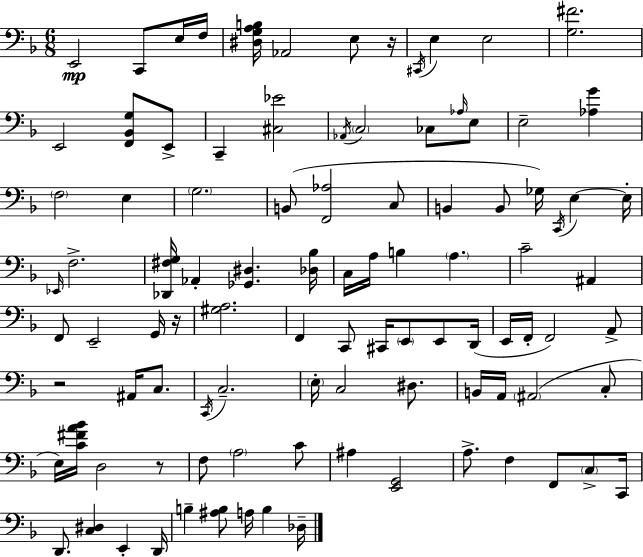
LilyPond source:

{
  \clef bass
  \numericTimeSignature
  \time 6/8
  \key d \minor
  e,2\mp c,8 e16 f16 | <dis g a b>16 aes,2 e8 r16 | \acciaccatura { cis,16 } e4 e2 | <g fis'>2. | \break e,2 <f, bes, g>8 e,8-> | c,4-- <cis ees'>2 | \acciaccatura { aes,16 } \parenthesize c2 ces8 \grace { aes16 } e8 | e2-- <aes g'>4 | \break \parenthesize f2 e4 | \parenthesize g2. | b,8( <f, aes>2 c8 | b,4 b,8 ges16) \acciaccatura { c,16 } e4~ e16-. | \break \grace { ees,16 } f2.-> | <des, fis g>16 aes,4-. <ges, dis>4. <des bes>16 | c16 a16 b4 \parenthesize a4. | c'2-- ais,4 | \break f,8 e,2-- g,16 r16 | <gis a>2. | f,4 c,8 cis,16 \parenthesize e,8 e,8 d,16( | e,16 f,16-. f,2) a,8-> | \break r2 ais,16 c8. | \acciaccatura { c,16 } c2.-- | \parenthesize e16-. c2 dis8. | b,16 a,16 \parenthesize ais,2( c8-. | \break e16) <c' fis' a' bes'>16 d2 r8 | f8 \parenthesize a2 c'8 | ais4 <e, g,>2 | a8.-> f4 f,8 \parenthesize c8-> c,16 | \break d,8. <c dis>4 e,4-. d,16 | b4-- <ais b>8 a16 b4 des16-- | \bar "|."
}